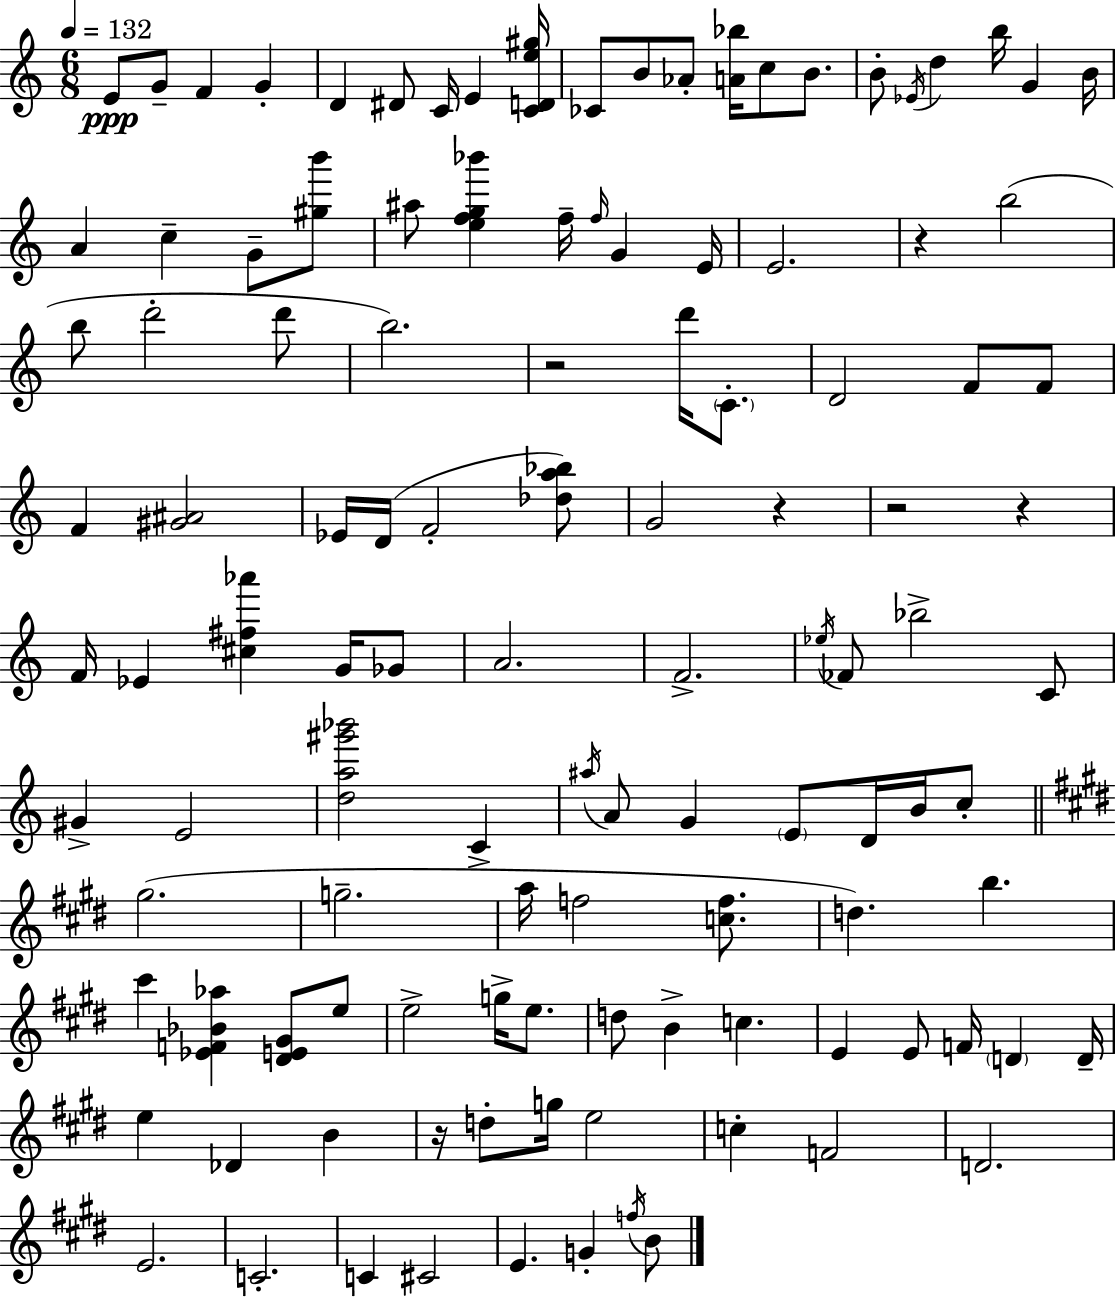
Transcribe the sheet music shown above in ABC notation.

X:1
T:
M:6/8
L:1/8
Q:1/4=132
K:Am
!ppp!E !tenuto!G F2 .G2 | D2 ^D C/2 E2 [C=De^g]/2 | _C B ._A [=A_b]/2 =c =B3/2 | .B {/_E/2} d2 b/2 G2 B/2 |
A2 !tenuto!c2 !tenuto!G [^gb'] | ^a [efg_b']2 !tenuto!f/2 {f/2} G2 E/2 | E6 | z2 (b4 |
b .d'4 d' | b6) | z4 d'/2 .C3/2 | D4 F F |
F2 [^G^A]4 | _E/2 (D/2 .F4 [_da_b]) | G4 z2 | z4 z2 |
F/2 _E2 [^c^f_a']2 G/2 _G | A6 | !accent!F6 | {/_e/2} _F !accent!_b4 C |
!accent!^G2 E4 | [da^g'_b']4 !accent!C2 | {/^a/2} =A G2 E D/2 B/2 .c ||
K:E
(g6 | !tenuto!=g6 | a/2 =f4 [=c=f]3/2 | =d3) b3 |
c'2 [_E=F_B_a]2 [D=EG] =e | !accent!e4 !accent!=g/2 e3/2 | =d !accent!B2 =c3 | E2 E =F/2 =D2 !tenuto!=D/2 |
e2 _D2 B2 | z/2 .=d =g/2 e4 | .=c2 =F4 | =D6 |
E6 | .=C6 | =C2 ^C4 | E3 .=G2 {/=f/2} B |]